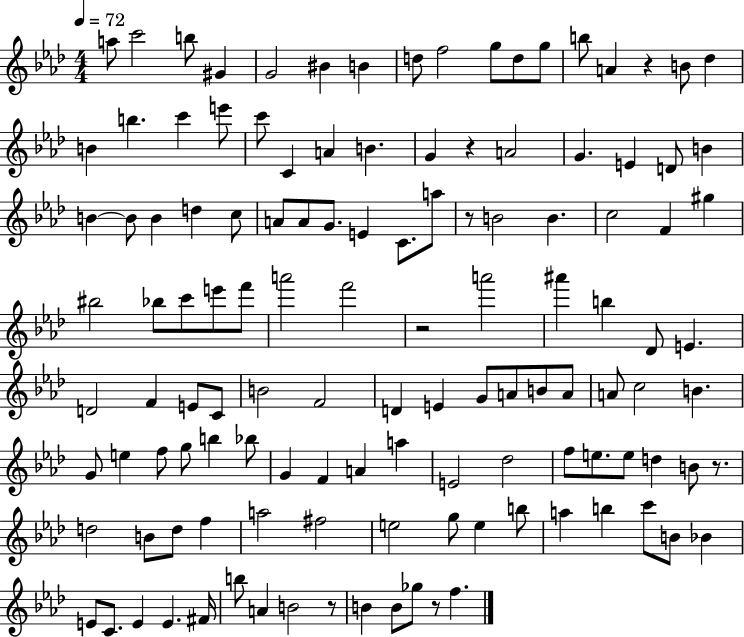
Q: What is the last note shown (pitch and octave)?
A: F5